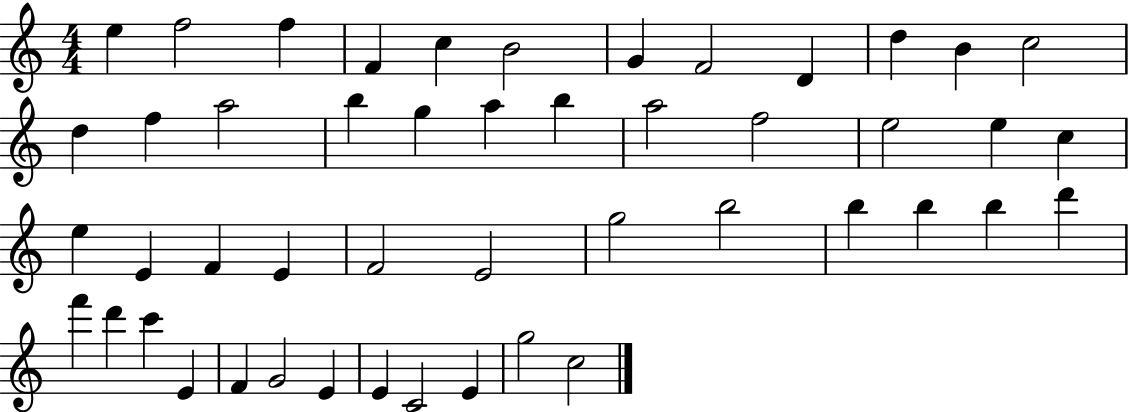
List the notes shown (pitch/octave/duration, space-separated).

E5/q F5/h F5/q F4/q C5/q B4/h G4/q F4/h D4/q D5/q B4/q C5/h D5/q F5/q A5/h B5/q G5/q A5/q B5/q A5/h F5/h E5/h E5/q C5/q E5/q E4/q F4/q E4/q F4/h E4/h G5/h B5/h B5/q B5/q B5/q D6/q F6/q D6/q C6/q E4/q F4/q G4/h E4/q E4/q C4/h E4/q G5/h C5/h